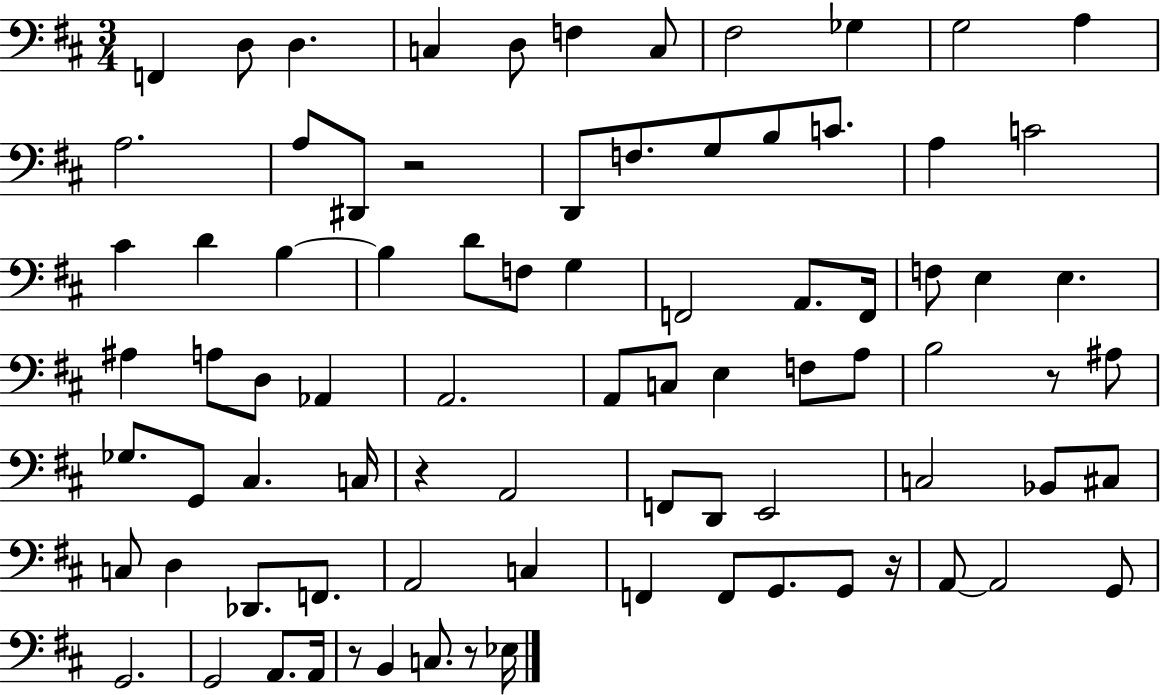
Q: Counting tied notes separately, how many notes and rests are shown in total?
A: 83